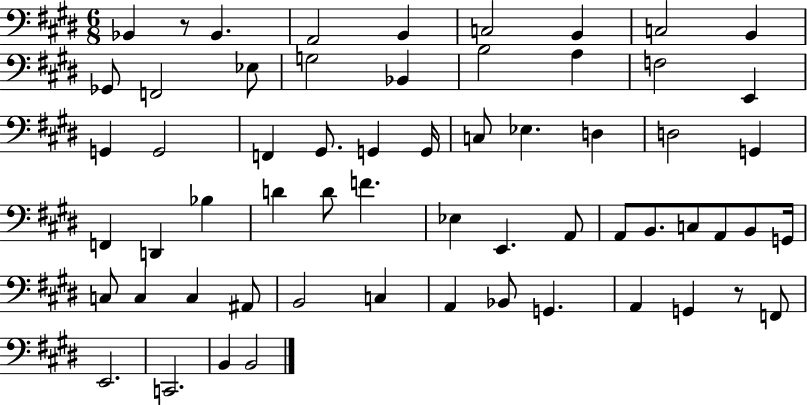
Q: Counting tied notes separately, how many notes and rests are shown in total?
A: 61